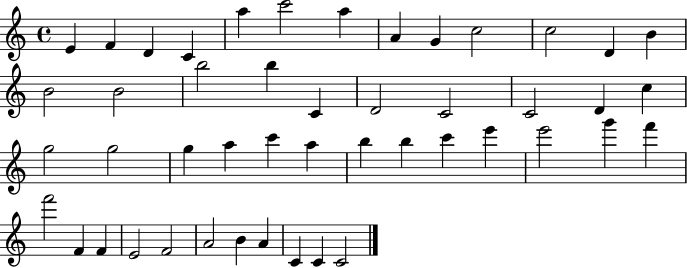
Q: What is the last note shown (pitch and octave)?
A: C4